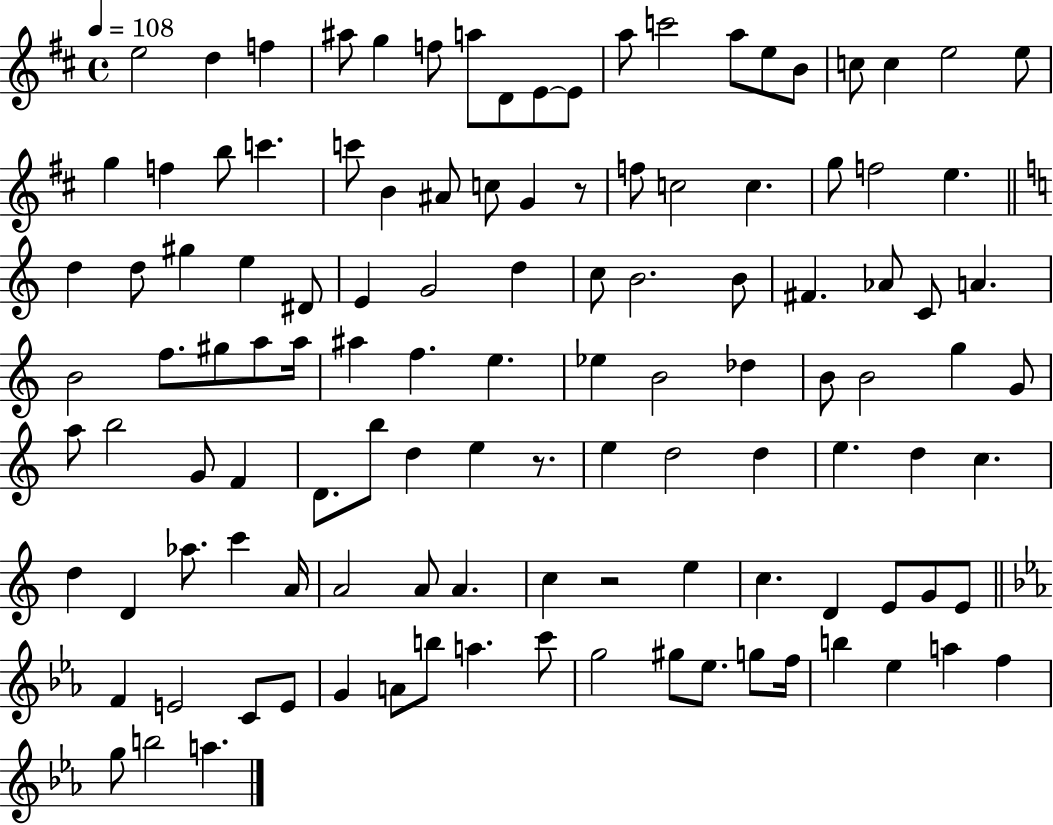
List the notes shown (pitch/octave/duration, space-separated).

E5/h D5/q F5/q A#5/e G5/q F5/e A5/e D4/e E4/e E4/e A5/e C6/h A5/e E5/e B4/e C5/e C5/q E5/h E5/e G5/q F5/q B5/e C6/q. C6/e B4/q A#4/e C5/e G4/q R/e F5/e C5/h C5/q. G5/e F5/h E5/q. D5/q D5/e G#5/q E5/q D#4/e E4/q G4/h D5/q C5/e B4/h. B4/e F#4/q. Ab4/e C4/e A4/q. B4/h F5/e. G#5/e A5/e A5/s A#5/q F5/q. E5/q. Eb5/q B4/h Db5/q B4/e B4/h G5/q G4/e A5/e B5/h G4/e F4/q D4/e. B5/e D5/q E5/q R/e. E5/q D5/h D5/q E5/q. D5/q C5/q. D5/q D4/q Ab5/e. C6/q A4/s A4/h A4/e A4/q. C5/q R/h E5/q C5/q. D4/q E4/e G4/e E4/e F4/q E4/h C4/e E4/e G4/q A4/e B5/e A5/q. C6/e G5/h G#5/e Eb5/e. G5/e F5/s B5/q Eb5/q A5/q F5/q G5/e B5/h A5/q.